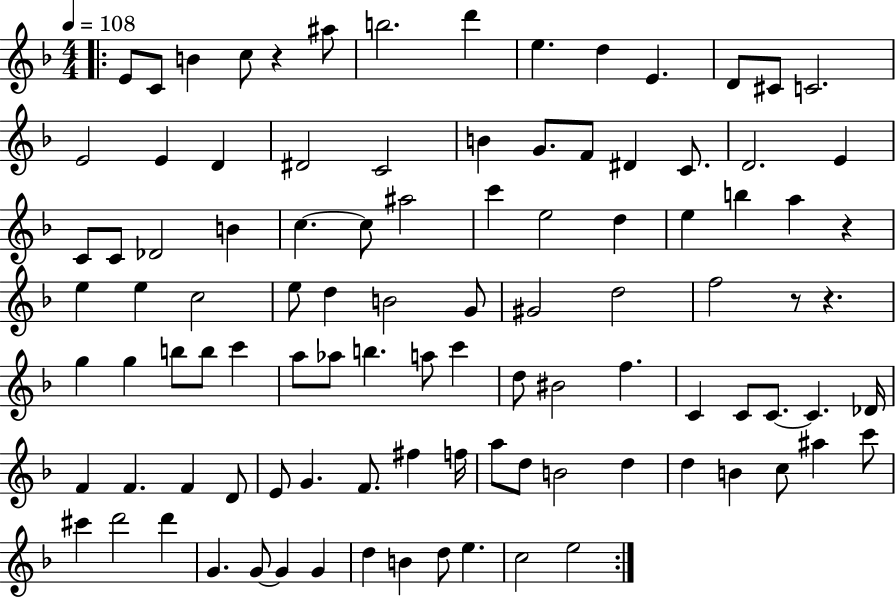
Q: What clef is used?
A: treble